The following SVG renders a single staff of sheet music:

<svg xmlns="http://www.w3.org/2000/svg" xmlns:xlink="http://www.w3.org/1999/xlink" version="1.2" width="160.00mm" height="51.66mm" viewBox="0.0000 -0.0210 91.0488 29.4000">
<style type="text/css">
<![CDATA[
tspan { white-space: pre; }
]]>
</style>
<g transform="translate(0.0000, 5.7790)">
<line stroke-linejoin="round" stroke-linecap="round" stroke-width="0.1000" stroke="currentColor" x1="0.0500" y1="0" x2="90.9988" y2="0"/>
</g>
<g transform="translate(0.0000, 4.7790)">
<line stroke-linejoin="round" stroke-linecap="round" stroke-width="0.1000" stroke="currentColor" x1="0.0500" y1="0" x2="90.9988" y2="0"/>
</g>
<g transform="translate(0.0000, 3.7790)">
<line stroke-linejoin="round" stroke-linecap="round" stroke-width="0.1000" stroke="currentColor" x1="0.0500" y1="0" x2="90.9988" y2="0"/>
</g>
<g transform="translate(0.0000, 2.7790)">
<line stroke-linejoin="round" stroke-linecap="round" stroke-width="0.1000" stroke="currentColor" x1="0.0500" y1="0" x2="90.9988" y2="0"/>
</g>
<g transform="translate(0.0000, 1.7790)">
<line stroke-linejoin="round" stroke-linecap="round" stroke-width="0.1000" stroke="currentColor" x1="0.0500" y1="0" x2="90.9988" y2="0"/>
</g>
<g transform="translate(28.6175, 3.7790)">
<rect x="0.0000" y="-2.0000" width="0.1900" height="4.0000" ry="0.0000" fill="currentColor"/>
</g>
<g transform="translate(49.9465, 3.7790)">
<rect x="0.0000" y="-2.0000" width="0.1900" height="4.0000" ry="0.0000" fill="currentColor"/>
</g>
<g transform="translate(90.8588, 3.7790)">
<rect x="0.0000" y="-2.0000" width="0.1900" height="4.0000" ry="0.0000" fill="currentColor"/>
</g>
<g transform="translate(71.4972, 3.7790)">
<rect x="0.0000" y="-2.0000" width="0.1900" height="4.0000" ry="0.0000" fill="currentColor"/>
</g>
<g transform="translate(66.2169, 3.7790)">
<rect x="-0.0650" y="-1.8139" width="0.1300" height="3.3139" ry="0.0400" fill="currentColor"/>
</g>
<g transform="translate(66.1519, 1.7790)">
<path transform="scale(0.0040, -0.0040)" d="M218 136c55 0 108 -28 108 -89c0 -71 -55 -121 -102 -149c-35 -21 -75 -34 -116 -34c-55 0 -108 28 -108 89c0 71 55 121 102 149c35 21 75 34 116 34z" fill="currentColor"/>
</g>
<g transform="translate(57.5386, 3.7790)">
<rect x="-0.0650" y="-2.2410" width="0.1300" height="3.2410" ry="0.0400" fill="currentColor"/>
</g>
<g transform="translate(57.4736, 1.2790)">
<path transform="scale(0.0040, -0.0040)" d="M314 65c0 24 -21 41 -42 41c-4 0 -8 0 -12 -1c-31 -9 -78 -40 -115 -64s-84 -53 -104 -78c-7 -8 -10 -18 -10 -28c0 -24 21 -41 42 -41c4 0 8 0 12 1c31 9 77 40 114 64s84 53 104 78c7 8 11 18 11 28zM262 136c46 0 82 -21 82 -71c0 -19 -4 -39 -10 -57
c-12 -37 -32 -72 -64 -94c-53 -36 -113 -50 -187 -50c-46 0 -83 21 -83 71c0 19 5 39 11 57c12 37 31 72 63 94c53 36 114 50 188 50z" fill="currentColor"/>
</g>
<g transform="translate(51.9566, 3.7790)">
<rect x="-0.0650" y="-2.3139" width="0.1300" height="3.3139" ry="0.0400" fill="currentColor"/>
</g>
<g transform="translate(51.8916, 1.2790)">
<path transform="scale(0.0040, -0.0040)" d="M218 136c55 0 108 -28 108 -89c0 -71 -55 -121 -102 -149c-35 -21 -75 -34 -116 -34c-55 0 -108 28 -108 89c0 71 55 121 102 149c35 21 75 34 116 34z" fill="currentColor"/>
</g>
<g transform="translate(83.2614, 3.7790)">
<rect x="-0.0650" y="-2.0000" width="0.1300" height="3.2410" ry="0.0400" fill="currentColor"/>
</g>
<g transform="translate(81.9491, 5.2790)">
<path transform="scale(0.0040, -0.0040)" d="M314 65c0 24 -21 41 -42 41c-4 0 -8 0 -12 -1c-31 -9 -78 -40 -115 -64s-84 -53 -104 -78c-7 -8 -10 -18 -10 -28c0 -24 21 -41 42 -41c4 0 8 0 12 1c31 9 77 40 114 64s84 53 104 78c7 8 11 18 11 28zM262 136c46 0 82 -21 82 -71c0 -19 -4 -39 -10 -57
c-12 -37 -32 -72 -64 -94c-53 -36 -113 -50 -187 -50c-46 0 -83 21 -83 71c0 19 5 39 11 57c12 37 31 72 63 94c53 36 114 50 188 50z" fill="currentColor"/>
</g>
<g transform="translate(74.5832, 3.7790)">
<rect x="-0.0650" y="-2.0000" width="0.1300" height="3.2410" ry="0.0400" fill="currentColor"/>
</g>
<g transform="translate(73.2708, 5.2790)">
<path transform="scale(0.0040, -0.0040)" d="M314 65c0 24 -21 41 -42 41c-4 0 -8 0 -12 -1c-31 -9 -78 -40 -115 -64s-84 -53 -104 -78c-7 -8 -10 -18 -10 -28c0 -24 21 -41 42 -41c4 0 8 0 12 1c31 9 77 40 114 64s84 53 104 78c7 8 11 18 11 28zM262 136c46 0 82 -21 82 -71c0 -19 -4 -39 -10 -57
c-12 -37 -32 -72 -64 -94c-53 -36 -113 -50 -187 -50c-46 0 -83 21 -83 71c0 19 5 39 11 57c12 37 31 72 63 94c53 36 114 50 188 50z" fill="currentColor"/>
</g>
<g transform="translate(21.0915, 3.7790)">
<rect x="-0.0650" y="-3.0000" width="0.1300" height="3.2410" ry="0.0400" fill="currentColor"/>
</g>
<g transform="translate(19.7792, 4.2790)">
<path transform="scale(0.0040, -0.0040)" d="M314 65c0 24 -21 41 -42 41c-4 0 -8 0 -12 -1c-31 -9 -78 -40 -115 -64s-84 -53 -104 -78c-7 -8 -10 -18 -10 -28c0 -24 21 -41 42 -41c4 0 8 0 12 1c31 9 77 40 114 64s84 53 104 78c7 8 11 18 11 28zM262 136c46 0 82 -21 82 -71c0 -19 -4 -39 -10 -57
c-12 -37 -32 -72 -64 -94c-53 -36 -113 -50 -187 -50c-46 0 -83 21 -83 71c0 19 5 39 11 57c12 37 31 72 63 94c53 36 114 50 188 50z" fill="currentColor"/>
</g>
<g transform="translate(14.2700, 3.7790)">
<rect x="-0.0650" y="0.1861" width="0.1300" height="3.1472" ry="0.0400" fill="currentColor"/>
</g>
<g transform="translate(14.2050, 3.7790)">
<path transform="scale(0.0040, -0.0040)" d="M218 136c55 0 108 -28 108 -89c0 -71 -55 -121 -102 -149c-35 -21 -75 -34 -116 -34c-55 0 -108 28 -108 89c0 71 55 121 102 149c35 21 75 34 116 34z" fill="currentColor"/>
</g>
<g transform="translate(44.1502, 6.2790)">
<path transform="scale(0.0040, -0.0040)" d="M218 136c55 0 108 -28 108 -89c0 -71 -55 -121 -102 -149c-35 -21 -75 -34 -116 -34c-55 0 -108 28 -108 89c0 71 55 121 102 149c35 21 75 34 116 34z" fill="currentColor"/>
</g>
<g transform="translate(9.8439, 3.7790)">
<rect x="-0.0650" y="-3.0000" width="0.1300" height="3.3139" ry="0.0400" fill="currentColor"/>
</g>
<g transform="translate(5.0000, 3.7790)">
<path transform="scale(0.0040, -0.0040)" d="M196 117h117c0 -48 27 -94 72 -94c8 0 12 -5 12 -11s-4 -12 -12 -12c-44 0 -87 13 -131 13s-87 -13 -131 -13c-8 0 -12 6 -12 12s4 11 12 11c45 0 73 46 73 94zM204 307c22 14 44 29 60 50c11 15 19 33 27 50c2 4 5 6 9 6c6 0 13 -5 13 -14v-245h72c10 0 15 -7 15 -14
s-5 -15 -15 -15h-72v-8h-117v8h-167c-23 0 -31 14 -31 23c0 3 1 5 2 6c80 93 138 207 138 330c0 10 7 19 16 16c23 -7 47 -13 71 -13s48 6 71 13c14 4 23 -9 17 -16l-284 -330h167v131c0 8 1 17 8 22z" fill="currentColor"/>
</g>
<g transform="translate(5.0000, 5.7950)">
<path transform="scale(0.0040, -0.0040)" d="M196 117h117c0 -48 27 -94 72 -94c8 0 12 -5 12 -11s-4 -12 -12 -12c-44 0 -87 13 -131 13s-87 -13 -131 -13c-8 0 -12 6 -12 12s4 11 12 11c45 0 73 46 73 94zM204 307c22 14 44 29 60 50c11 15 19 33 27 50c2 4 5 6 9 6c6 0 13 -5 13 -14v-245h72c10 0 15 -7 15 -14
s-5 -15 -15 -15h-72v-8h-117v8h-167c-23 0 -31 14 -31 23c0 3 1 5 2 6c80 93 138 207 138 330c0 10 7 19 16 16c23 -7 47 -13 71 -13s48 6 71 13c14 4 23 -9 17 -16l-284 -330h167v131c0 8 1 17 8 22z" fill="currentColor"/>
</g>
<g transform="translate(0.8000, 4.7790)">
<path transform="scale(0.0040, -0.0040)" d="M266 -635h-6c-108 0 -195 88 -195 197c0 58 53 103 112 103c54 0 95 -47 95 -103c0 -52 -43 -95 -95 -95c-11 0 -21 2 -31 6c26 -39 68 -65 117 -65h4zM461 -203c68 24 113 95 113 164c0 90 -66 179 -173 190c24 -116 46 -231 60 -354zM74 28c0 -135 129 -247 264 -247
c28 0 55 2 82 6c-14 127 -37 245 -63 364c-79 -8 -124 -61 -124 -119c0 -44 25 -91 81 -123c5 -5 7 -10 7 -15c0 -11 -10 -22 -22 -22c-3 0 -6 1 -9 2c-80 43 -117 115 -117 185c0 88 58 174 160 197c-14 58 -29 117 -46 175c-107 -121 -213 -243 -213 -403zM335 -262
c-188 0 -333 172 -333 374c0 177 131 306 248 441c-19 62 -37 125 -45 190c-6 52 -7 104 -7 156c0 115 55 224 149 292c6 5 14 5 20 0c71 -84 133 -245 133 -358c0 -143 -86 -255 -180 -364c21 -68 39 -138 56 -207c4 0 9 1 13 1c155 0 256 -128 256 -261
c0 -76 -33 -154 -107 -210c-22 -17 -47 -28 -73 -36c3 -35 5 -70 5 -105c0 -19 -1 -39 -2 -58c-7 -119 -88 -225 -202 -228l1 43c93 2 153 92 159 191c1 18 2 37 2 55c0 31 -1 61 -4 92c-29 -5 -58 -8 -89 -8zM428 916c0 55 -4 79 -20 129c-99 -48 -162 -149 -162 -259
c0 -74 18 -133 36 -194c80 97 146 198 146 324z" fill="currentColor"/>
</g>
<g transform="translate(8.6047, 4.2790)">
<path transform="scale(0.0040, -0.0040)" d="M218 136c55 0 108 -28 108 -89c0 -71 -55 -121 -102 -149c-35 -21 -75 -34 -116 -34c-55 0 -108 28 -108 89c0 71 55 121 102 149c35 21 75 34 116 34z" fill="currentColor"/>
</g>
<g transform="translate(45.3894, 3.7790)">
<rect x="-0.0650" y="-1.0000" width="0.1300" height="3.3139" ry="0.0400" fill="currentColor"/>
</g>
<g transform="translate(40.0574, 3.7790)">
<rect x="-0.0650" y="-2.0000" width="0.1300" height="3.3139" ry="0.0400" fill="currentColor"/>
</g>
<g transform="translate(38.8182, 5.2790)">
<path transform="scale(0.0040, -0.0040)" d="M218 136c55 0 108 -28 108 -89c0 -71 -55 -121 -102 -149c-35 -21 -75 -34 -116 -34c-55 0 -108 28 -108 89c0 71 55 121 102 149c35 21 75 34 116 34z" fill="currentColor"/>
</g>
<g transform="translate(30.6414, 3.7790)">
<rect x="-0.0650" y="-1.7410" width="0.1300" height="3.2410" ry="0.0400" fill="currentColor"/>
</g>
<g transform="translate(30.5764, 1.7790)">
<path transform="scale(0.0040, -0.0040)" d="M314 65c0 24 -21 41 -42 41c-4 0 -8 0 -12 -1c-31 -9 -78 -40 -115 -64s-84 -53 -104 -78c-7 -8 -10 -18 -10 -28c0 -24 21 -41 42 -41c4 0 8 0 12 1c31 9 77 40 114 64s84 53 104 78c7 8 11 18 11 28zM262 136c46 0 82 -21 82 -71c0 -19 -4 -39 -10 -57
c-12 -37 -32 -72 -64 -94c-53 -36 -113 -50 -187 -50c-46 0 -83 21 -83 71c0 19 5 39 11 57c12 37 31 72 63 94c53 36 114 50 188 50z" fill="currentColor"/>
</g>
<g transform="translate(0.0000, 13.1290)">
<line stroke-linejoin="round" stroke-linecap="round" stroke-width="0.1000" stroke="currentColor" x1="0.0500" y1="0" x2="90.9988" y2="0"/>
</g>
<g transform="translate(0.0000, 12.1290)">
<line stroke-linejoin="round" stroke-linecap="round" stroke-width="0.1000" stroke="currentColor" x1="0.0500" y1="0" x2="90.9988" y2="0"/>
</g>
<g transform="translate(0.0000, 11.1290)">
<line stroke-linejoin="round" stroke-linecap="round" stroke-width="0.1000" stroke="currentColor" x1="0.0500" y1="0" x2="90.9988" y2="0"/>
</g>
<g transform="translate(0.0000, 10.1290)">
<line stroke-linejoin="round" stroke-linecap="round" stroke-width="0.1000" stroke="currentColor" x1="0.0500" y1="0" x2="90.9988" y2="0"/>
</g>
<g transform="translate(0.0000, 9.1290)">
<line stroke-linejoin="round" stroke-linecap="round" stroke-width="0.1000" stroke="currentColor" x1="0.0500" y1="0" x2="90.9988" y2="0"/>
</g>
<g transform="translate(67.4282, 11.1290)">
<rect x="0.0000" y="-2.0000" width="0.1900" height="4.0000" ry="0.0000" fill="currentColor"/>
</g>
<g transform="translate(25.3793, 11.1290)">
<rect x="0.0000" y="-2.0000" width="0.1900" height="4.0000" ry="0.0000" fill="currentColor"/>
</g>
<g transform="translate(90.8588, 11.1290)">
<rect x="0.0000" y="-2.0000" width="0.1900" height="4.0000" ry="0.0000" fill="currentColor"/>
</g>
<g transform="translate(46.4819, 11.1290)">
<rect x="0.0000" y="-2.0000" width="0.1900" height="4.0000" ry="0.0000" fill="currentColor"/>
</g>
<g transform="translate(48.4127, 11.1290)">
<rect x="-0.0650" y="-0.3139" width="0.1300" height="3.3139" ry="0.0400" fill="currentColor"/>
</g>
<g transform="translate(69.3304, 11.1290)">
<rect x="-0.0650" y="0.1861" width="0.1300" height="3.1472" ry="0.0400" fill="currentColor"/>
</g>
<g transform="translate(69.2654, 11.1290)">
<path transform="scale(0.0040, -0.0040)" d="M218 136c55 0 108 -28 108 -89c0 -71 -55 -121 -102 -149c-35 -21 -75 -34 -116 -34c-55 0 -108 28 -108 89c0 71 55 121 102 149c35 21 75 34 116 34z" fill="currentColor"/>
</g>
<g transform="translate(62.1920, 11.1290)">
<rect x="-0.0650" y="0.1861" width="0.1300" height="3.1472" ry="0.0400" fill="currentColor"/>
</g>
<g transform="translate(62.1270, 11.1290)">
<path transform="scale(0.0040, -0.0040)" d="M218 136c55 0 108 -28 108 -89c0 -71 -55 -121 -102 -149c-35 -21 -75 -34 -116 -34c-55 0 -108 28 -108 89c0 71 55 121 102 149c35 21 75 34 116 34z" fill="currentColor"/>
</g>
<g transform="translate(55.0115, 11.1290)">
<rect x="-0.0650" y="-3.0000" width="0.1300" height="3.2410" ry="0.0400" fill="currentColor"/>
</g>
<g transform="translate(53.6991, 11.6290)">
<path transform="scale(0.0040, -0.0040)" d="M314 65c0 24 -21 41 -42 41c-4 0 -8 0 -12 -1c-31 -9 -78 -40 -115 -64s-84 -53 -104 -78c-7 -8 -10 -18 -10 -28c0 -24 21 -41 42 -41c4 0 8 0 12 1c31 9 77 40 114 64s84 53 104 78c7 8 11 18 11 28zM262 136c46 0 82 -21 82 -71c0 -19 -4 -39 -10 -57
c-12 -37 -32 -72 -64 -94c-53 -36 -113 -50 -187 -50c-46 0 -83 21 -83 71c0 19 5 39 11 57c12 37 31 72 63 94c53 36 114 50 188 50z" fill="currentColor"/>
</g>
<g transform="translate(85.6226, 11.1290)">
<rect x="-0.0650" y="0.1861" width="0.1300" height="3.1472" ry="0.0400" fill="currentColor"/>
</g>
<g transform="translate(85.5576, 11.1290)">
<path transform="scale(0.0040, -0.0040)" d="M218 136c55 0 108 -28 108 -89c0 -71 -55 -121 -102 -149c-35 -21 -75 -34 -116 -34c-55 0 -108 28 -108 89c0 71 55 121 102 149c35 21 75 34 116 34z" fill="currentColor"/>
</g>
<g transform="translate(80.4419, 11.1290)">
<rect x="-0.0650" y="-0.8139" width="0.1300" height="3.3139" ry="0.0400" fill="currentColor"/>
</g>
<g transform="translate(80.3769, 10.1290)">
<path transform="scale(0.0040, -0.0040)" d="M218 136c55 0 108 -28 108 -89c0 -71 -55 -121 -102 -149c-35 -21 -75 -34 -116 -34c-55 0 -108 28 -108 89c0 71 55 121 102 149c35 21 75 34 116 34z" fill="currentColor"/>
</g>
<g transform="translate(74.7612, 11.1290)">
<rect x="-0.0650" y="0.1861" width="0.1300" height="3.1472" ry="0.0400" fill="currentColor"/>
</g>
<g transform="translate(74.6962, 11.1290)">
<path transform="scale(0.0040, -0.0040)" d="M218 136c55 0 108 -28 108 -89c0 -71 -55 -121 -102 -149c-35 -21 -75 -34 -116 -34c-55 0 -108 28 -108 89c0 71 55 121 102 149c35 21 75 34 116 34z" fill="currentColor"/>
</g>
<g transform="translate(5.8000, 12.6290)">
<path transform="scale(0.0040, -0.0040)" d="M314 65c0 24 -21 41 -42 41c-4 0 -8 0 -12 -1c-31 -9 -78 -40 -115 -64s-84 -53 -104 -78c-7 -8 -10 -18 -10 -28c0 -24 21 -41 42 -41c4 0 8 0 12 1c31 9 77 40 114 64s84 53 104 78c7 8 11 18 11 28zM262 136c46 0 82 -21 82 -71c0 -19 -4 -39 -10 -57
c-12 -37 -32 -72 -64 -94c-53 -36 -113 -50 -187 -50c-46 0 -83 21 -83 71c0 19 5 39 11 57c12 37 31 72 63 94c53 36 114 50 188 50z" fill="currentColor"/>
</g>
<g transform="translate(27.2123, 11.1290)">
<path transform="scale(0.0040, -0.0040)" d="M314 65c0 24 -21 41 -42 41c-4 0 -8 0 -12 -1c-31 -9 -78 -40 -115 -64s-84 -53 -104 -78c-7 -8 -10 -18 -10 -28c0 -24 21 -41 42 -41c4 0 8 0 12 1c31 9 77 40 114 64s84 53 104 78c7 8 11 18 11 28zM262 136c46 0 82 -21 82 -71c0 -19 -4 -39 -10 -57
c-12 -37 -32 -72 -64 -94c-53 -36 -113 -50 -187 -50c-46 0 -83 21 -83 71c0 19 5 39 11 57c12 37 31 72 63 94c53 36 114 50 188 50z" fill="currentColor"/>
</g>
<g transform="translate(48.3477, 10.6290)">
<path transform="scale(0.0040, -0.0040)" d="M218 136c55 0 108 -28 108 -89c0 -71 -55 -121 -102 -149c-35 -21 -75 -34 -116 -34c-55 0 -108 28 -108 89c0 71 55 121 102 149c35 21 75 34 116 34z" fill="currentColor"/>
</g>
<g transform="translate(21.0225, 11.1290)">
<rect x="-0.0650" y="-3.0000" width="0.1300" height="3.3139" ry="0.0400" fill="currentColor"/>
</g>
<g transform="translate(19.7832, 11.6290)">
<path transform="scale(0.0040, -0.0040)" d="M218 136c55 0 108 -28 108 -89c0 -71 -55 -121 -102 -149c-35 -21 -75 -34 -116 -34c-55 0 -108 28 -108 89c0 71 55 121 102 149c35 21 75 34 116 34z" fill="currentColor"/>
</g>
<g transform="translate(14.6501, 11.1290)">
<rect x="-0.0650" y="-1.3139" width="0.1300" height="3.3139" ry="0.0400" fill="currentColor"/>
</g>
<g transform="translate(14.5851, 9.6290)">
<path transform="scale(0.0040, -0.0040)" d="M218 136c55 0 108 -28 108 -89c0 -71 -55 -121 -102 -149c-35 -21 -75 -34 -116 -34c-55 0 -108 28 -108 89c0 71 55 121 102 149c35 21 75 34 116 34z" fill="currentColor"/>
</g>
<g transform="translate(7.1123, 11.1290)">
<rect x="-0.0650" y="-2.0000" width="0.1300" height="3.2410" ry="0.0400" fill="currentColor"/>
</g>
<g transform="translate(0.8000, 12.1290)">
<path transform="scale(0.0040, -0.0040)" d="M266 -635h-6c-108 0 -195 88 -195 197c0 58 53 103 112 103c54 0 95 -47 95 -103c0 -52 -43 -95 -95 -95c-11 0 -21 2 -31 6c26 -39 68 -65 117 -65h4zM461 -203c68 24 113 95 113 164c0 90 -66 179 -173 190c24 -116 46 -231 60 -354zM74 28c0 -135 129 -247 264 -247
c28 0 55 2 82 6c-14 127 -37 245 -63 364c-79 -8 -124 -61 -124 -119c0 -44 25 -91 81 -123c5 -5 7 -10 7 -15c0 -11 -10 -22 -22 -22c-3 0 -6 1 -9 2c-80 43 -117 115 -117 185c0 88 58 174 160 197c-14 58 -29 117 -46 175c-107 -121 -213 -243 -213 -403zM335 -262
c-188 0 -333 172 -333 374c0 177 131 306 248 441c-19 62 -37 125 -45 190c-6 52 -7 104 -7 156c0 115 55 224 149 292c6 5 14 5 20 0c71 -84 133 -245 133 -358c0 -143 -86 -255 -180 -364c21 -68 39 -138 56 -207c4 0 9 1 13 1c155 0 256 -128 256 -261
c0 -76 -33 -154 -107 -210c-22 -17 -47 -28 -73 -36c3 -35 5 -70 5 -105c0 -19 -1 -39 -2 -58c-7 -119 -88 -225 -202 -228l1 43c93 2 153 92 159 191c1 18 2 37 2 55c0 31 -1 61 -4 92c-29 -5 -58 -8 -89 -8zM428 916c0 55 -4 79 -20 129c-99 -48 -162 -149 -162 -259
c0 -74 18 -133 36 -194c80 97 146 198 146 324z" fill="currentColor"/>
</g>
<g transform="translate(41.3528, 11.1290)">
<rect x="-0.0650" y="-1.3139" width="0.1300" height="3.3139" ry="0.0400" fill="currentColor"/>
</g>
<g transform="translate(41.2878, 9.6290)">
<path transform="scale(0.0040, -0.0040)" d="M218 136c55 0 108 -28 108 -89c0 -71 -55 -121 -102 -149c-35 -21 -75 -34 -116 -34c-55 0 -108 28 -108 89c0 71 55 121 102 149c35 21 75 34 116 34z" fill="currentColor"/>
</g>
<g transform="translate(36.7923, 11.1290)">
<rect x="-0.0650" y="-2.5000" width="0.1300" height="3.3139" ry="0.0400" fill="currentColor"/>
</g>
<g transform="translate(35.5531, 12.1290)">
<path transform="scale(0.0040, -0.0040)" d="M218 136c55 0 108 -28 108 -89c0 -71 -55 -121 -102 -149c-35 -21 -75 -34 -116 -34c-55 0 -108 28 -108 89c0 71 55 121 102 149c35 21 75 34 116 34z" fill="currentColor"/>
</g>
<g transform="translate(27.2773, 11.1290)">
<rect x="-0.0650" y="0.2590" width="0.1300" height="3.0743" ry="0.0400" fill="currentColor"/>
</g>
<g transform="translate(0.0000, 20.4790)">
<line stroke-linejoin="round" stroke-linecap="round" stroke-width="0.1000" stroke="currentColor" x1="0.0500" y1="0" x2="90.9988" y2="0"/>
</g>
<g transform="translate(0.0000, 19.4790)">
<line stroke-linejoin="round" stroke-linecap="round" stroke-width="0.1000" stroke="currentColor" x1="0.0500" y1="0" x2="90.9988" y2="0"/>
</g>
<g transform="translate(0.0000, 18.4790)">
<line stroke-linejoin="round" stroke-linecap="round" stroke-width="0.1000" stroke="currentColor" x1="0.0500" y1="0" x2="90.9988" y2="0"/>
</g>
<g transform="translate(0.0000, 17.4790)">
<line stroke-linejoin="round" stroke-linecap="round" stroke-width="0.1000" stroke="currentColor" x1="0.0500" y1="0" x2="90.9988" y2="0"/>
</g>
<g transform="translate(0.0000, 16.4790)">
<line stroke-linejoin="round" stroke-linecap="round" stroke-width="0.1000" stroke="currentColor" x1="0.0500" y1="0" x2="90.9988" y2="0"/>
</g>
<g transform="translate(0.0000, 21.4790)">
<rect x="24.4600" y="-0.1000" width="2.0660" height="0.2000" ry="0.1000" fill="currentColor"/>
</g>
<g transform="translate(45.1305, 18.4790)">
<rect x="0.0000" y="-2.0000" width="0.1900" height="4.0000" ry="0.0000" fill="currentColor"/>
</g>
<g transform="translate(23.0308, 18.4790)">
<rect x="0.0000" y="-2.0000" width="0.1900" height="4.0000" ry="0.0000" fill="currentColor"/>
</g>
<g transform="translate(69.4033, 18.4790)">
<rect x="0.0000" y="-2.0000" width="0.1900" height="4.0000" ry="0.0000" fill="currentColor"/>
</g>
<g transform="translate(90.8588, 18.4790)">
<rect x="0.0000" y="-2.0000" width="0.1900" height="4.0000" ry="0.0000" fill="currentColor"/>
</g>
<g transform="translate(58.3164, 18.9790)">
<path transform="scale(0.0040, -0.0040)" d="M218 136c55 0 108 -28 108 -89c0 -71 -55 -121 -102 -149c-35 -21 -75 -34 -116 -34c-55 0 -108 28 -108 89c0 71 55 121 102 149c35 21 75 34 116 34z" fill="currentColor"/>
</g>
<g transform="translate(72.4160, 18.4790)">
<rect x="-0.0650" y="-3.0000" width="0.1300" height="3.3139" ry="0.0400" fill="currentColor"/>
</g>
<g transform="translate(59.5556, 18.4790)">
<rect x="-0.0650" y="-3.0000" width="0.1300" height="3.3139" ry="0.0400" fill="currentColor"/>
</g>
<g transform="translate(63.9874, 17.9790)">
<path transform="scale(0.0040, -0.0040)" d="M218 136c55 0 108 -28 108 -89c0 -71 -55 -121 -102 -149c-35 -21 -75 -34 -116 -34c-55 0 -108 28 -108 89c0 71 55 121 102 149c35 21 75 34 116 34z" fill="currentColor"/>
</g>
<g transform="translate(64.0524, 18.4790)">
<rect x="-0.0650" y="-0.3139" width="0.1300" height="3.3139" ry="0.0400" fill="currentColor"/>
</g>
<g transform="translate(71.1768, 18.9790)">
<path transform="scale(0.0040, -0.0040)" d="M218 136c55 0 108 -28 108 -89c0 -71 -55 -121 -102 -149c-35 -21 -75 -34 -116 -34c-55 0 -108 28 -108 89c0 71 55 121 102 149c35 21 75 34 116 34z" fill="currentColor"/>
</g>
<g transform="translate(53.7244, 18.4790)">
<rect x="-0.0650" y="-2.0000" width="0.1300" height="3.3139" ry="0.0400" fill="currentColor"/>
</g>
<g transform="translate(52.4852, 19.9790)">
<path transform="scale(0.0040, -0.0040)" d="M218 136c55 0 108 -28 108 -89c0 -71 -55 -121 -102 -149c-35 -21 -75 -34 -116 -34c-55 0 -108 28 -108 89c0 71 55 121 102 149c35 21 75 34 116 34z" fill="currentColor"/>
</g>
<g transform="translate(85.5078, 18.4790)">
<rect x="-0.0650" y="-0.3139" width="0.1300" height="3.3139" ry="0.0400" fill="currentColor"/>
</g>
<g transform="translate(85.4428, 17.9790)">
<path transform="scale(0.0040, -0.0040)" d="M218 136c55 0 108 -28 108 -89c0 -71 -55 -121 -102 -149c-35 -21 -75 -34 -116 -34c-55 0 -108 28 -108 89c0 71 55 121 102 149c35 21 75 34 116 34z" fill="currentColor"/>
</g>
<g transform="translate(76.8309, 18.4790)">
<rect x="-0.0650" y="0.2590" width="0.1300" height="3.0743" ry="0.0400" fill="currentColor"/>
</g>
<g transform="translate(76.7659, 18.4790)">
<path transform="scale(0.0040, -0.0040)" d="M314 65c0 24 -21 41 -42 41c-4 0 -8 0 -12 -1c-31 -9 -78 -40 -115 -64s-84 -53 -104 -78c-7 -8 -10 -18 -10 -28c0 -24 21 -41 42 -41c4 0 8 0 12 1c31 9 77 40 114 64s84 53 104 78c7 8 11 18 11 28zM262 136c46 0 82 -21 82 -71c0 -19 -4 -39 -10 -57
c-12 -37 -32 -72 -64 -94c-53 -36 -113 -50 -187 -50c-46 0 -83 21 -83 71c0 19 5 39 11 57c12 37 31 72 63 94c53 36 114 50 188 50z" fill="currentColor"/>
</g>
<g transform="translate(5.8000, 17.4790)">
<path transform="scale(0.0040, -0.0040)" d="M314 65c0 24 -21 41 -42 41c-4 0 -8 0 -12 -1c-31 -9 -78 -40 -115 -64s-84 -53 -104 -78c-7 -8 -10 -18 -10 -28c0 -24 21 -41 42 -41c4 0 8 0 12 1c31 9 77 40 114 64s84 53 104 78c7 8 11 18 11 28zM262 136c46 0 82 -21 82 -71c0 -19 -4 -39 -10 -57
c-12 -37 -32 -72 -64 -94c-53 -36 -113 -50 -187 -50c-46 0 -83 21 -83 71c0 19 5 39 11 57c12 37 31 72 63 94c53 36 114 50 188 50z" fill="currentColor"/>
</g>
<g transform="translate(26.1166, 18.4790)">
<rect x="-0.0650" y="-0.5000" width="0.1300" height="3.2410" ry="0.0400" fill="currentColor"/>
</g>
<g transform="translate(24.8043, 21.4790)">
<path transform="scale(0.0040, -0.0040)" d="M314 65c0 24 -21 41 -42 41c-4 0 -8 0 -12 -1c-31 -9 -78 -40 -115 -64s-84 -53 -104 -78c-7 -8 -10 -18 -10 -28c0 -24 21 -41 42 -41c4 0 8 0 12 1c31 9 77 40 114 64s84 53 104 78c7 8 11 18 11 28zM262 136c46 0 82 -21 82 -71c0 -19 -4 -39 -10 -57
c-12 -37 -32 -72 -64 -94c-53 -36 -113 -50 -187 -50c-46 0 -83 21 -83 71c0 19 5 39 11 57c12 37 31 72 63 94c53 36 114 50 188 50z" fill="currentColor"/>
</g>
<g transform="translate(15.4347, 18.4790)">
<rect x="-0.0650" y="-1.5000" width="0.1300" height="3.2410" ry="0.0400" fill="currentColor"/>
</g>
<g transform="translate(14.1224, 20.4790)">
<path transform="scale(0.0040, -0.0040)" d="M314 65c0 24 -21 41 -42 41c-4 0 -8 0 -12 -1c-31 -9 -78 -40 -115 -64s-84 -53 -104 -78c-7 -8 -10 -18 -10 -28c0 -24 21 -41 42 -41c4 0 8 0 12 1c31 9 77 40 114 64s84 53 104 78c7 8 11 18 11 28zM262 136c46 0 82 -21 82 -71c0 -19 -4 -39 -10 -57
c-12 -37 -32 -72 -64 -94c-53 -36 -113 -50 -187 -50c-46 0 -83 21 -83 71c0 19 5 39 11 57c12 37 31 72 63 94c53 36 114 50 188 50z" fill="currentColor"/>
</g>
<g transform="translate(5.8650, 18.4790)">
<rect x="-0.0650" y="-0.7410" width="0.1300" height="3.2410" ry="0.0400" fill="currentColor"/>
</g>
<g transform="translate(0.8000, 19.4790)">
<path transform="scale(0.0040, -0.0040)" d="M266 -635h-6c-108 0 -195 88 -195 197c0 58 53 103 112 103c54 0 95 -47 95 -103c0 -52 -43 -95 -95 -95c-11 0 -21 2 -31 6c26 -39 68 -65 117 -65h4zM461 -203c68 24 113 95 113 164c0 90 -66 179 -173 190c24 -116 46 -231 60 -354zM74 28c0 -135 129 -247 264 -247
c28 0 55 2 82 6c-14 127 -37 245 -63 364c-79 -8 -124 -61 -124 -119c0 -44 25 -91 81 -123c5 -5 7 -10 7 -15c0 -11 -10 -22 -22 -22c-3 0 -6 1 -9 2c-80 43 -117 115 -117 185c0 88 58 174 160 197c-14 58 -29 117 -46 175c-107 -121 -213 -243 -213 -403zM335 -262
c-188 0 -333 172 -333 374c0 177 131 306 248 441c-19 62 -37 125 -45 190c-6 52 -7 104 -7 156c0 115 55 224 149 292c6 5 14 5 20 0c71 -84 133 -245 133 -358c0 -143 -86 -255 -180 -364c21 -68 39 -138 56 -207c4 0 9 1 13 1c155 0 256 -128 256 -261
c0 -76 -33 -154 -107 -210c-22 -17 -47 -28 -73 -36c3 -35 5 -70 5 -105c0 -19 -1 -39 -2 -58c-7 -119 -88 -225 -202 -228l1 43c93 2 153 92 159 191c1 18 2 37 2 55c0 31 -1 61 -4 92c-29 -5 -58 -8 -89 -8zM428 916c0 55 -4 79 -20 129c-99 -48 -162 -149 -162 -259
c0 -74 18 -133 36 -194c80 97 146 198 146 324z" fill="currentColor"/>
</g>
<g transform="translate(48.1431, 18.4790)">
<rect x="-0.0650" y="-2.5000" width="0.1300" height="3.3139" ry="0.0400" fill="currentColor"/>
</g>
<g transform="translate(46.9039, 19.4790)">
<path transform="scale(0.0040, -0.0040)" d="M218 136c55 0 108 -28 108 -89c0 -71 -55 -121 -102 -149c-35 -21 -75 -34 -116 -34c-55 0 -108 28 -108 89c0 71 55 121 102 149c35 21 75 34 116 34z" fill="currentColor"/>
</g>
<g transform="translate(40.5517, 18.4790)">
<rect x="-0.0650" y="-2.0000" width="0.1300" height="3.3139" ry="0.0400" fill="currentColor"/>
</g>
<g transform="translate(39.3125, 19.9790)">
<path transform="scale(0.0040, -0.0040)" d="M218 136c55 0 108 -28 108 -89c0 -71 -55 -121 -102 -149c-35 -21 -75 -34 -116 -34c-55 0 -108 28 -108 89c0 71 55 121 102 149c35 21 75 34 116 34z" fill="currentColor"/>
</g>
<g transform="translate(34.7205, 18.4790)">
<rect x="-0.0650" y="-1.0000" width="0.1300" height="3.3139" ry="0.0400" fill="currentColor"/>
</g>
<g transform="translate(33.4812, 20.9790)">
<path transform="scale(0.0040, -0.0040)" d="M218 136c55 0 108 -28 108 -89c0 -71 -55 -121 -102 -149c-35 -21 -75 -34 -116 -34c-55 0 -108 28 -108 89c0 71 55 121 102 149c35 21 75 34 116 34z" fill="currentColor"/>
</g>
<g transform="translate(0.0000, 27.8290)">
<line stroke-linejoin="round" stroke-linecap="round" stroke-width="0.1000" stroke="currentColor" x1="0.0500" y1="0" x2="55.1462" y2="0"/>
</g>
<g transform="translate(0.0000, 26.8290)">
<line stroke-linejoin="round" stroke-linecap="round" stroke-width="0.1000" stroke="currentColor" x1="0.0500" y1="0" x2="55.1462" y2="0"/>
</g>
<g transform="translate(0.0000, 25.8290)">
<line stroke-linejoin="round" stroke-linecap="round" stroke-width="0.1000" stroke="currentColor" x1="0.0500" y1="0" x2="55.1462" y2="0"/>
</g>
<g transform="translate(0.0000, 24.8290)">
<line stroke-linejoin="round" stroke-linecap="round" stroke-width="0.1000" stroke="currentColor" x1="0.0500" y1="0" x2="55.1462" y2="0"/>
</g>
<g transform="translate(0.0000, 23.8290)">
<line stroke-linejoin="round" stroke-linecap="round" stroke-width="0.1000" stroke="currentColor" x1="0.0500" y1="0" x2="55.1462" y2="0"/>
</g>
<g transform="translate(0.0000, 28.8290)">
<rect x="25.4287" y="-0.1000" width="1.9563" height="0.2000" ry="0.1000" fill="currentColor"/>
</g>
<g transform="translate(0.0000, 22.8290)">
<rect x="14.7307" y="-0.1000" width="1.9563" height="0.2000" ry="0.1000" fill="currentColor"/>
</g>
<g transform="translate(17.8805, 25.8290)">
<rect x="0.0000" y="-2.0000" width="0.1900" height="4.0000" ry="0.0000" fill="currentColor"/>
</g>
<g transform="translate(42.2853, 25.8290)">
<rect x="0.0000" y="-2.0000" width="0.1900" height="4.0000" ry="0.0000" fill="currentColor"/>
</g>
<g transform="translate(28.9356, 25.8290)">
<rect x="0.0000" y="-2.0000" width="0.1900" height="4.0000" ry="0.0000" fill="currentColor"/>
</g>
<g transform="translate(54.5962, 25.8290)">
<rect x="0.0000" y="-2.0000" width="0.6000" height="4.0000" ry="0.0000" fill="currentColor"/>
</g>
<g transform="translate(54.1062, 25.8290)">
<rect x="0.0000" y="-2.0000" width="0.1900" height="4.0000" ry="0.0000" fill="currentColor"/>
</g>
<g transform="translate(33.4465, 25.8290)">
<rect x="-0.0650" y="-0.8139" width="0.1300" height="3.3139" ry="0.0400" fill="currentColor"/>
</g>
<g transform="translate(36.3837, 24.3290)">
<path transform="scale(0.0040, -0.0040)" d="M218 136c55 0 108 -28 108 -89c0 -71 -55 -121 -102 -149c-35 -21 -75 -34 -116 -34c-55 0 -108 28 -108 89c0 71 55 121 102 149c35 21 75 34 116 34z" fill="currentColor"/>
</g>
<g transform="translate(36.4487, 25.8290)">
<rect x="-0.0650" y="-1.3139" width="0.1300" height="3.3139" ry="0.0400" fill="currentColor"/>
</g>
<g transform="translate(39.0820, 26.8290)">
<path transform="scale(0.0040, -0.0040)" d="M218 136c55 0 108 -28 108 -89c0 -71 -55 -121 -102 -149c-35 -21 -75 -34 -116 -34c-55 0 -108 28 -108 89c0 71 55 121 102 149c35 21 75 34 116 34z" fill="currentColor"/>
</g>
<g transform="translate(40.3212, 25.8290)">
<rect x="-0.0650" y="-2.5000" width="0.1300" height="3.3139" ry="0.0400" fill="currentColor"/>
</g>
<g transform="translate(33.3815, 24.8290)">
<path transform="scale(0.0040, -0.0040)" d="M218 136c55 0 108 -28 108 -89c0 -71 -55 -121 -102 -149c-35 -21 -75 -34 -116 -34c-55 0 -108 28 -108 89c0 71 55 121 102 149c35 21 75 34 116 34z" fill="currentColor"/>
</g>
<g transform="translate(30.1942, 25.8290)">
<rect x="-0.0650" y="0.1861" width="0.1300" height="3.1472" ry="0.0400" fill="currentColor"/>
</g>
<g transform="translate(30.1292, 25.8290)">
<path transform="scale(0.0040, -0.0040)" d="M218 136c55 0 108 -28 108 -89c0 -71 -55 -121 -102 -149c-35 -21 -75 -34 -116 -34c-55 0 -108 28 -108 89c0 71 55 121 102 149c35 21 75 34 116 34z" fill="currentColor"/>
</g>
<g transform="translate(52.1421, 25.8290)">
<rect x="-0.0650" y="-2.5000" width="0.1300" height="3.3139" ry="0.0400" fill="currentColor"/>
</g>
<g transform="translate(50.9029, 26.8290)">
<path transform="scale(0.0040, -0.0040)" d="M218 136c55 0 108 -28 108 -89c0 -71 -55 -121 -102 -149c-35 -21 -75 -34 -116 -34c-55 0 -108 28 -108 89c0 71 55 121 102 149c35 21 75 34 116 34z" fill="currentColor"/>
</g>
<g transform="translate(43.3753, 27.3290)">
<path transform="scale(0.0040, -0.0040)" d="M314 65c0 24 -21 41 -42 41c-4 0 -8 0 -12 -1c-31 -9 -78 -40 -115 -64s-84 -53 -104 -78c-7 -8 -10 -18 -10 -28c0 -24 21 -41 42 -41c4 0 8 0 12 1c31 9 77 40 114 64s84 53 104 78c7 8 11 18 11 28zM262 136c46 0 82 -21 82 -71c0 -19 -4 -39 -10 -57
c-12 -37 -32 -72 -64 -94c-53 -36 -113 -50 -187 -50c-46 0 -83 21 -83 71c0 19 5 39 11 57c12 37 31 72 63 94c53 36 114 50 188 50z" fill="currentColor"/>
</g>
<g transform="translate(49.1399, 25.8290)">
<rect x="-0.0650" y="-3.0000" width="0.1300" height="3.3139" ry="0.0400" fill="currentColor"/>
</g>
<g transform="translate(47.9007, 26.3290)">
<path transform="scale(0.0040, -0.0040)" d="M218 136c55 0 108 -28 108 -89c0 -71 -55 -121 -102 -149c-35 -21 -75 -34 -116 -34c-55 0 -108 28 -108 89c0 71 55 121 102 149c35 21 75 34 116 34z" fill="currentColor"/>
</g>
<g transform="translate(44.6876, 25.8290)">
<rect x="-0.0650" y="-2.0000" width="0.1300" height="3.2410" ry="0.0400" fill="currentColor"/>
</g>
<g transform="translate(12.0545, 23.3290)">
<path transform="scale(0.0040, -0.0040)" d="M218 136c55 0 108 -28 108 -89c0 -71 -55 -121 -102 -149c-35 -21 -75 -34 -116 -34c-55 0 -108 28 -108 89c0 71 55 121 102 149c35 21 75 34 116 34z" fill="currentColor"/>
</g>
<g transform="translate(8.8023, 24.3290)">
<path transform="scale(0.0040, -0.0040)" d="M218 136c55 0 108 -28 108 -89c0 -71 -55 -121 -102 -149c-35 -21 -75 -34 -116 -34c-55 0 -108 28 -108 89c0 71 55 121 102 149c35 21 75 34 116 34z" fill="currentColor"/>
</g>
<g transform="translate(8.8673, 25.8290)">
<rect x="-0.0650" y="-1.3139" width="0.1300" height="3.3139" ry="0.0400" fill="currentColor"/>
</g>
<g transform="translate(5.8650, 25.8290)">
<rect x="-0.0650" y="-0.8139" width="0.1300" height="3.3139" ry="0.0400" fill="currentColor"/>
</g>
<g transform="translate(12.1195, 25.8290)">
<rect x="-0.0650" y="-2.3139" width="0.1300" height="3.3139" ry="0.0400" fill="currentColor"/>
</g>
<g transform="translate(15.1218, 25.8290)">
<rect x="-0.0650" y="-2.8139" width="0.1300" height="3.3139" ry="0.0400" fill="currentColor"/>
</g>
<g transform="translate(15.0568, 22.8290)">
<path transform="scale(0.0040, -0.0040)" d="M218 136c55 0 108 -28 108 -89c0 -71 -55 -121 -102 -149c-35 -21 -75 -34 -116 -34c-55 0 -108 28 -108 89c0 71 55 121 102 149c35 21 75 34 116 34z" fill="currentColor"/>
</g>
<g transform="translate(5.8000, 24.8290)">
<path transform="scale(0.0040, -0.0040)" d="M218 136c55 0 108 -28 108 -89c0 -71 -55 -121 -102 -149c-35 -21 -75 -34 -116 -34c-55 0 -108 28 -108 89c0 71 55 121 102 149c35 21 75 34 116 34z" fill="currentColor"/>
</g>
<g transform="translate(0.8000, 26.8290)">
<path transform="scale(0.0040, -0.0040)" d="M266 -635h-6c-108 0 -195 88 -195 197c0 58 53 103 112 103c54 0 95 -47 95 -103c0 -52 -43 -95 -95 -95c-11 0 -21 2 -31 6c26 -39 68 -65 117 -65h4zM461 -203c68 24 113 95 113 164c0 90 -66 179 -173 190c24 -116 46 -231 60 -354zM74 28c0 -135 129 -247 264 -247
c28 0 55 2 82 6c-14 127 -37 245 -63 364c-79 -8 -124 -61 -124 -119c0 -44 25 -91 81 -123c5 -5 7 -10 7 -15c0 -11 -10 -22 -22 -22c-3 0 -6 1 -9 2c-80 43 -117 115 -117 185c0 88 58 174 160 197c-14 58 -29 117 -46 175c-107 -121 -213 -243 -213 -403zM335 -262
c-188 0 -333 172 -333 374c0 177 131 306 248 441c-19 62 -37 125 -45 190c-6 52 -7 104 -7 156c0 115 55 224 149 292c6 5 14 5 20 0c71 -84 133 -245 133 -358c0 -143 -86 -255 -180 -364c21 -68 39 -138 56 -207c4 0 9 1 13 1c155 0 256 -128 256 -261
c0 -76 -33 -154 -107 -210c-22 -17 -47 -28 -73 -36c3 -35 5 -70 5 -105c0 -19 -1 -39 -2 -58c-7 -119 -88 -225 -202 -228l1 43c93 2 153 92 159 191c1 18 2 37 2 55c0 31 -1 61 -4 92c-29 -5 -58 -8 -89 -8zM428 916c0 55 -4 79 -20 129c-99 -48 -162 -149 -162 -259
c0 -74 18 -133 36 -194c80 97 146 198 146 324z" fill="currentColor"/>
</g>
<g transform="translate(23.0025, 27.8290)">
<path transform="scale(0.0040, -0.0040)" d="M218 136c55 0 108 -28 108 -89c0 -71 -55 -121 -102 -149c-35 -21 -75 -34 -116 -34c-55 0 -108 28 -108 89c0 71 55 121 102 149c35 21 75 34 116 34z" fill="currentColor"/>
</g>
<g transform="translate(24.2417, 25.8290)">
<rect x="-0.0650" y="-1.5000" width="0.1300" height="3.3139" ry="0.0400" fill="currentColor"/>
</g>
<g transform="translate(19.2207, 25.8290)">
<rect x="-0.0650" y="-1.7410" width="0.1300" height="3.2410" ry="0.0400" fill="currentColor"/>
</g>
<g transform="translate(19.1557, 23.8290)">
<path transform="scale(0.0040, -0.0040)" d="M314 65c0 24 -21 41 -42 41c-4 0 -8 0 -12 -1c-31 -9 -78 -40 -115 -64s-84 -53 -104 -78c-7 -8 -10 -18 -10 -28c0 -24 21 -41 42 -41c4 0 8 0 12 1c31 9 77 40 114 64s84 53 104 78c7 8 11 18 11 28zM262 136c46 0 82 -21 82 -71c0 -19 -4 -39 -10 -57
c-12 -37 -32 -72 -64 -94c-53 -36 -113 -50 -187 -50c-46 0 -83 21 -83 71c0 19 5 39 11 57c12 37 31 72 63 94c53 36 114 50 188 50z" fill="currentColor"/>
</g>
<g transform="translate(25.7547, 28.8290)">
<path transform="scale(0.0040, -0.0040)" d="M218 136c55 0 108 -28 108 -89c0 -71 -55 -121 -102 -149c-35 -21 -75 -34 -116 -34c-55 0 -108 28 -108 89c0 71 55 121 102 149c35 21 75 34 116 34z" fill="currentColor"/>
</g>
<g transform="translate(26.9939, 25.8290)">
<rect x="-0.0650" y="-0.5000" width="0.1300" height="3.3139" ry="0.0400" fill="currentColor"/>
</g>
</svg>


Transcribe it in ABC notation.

X:1
T:
M:4/4
L:1/8
K:C
A2 B2 A4 | f4 F2 D2 | g2 g4 f2 | F4 F4 |
F4 e2 A2 | B4 G2 e2 | c2 A4 B2 | B2 B2 d2 B2 |
d4 E4 | C4 D2 F2 | G2 F2 A2 c2 | A2 B4 c2 |
d2 e2 g2 a2 | f4 E2 C2 | B2 d2 e2 G2 | F4 A2 G2 |]